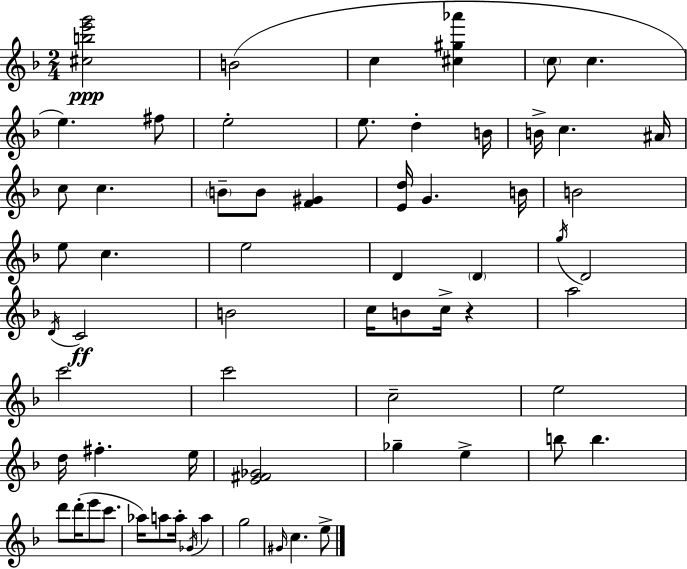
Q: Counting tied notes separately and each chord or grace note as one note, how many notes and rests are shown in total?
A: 64